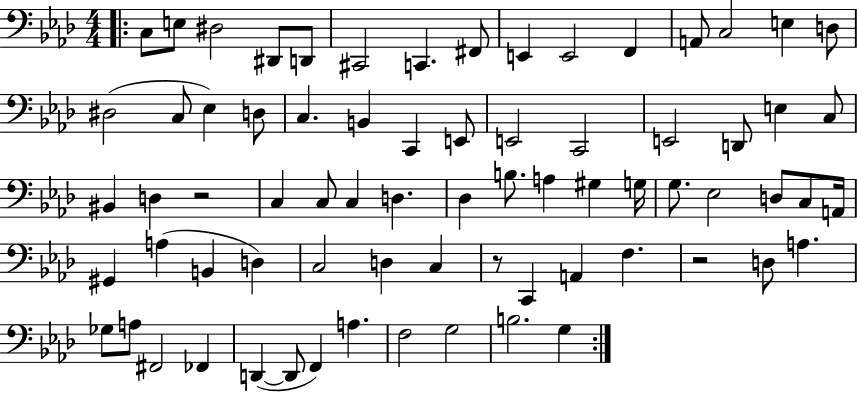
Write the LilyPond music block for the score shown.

{
  \clef bass
  \numericTimeSignature
  \time 4/4
  \key aes \major
  \repeat volta 2 { \bar ".|:" c8 e8 dis2 dis,8 d,8 | cis,2 c,4. fis,8 | e,4 e,2 f,4 | a,8 c2 e4 d8 | \break dis2( c8 ees4) d8 | c4. b,4 c,4 e,8 | e,2 c,2 | e,2 d,8 e4 c8 | \break bis,4 d4 r2 | c4 c8 c4 d4. | des4 b8. a4 gis4 g16 | g8. ees2 d8 c8 a,16 | \break gis,4 a4( b,4 d4) | c2 d4 c4 | r8 c,4 a,4 f4. | r2 d8 a4. | \break ges8 a8 fis,2 fes,4 | d,4~( d,8 f,4) a4. | f2 g2 | b2. g4 | \break }
}